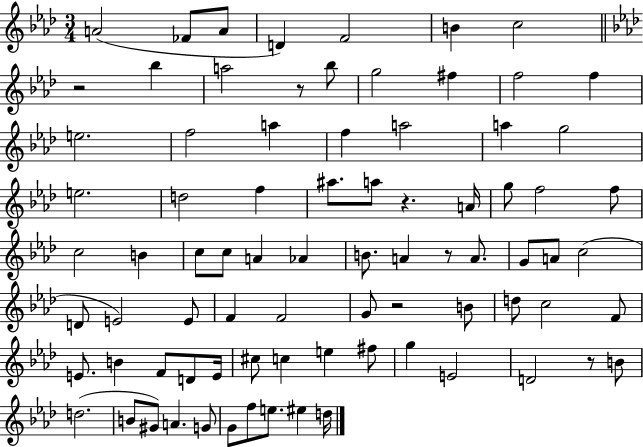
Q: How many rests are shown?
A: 6